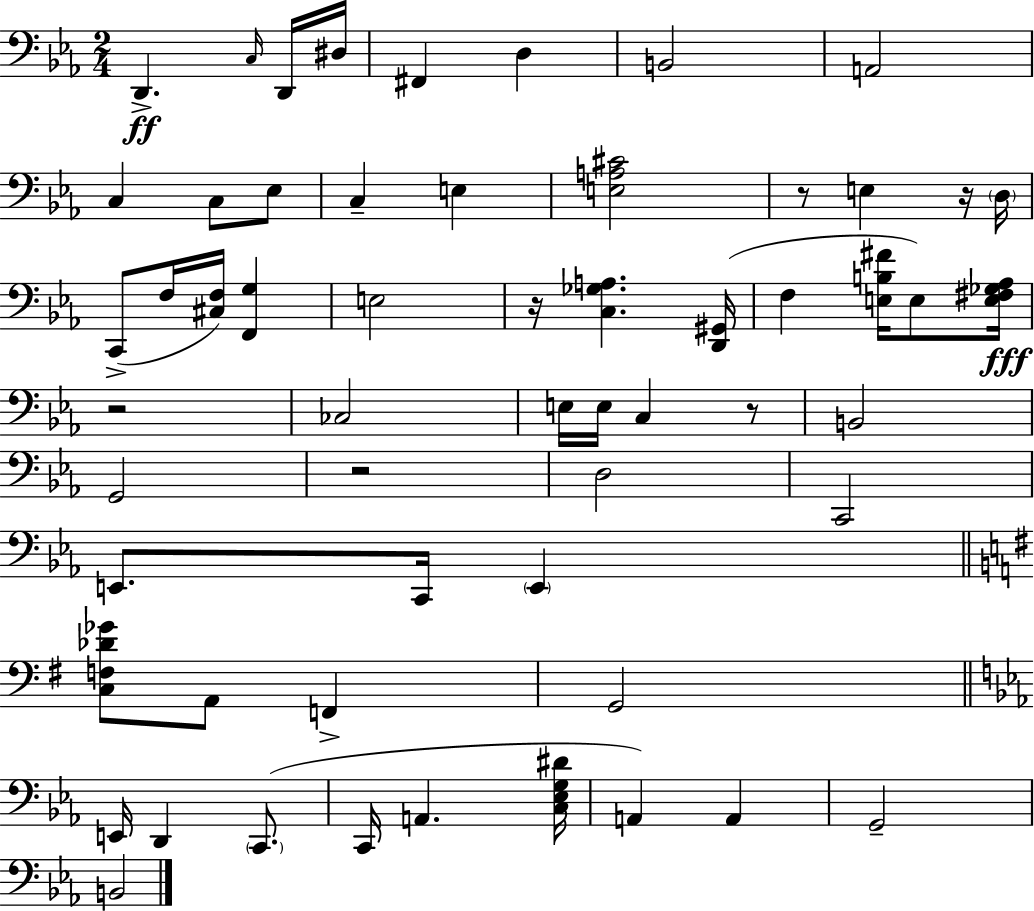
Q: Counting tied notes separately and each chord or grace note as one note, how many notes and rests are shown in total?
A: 58